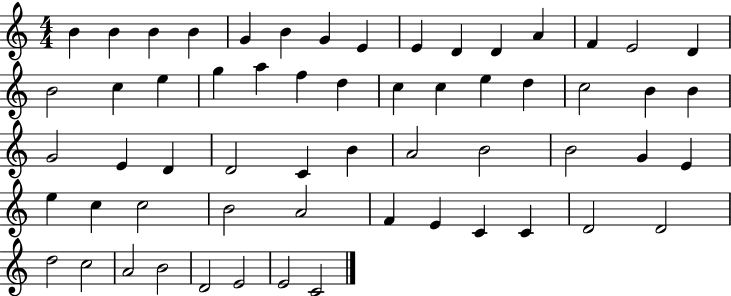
B4/q B4/q B4/q B4/q G4/q B4/q G4/q E4/q E4/q D4/q D4/q A4/q F4/q E4/h D4/q B4/h C5/q E5/q G5/q A5/q F5/q D5/q C5/q C5/q E5/q D5/q C5/h B4/q B4/q G4/h E4/q D4/q D4/h C4/q B4/q A4/h B4/h B4/h G4/q E4/q E5/q C5/q C5/h B4/h A4/h F4/q E4/q C4/q C4/q D4/h D4/h D5/h C5/h A4/h B4/h D4/h E4/h E4/h C4/h